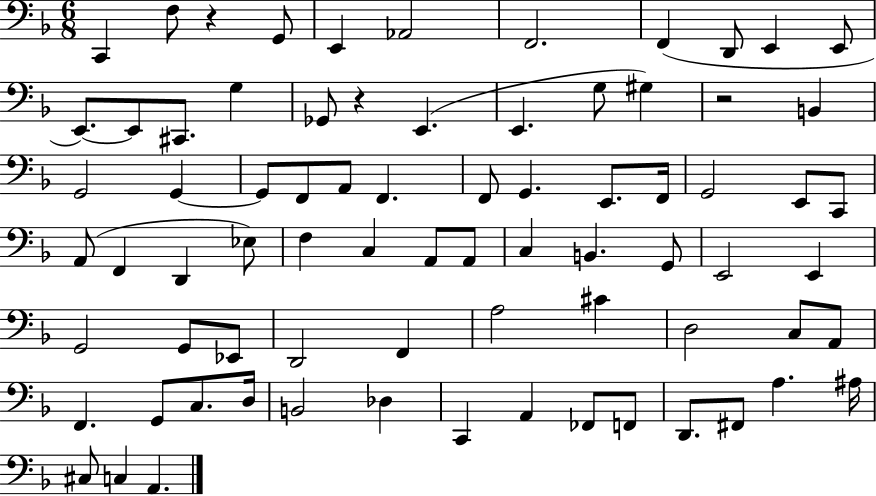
{
  \clef bass
  \numericTimeSignature
  \time 6/8
  \key f \major
  c,4 f8 r4 g,8 | e,4 aes,2 | f,2. | f,4( d,8 e,4 e,8 | \break e,8.~) e,8 cis,8. g4 | ges,8 r4 e,4.( | e,4. g8 gis4) | r2 b,4 | \break g,2 g,4~ | g,8 f,8 a,8 f,4. | f,8 g,4. e,8. f,16 | g,2 e,8 c,8 | \break a,8( f,4 d,4 ees8) | f4 c4 a,8 a,8 | c4 b,4. g,8 | e,2 e,4 | \break g,2 g,8 ees,8 | d,2 f,4 | a2 cis'4 | d2 c8 a,8 | \break f,4. g,8 c8. d16 | b,2 des4 | c,4 a,4 fes,8 f,8 | d,8. fis,8 a4. ais16 | \break cis8 c4 a,4. | \bar "|."
}